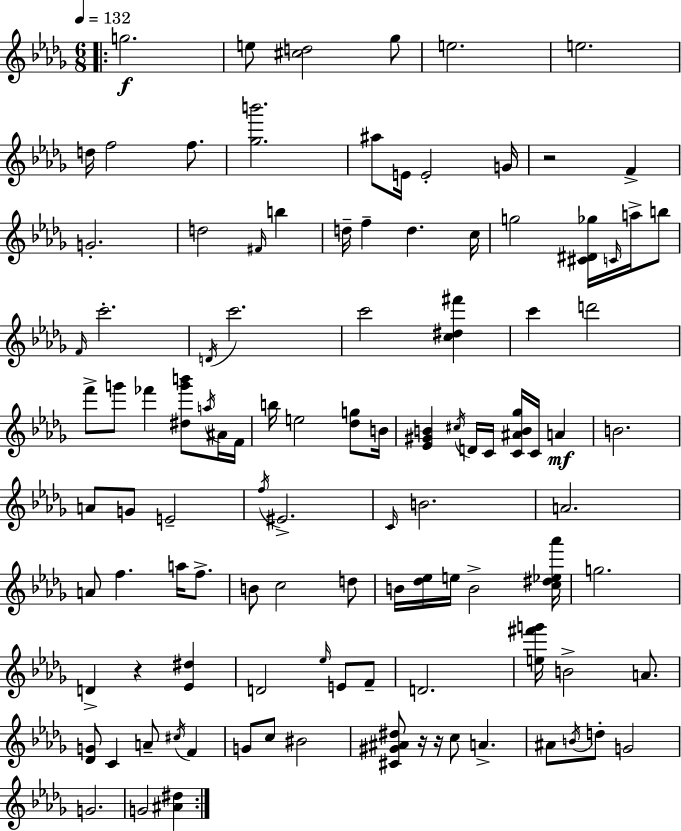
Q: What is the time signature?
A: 6/8